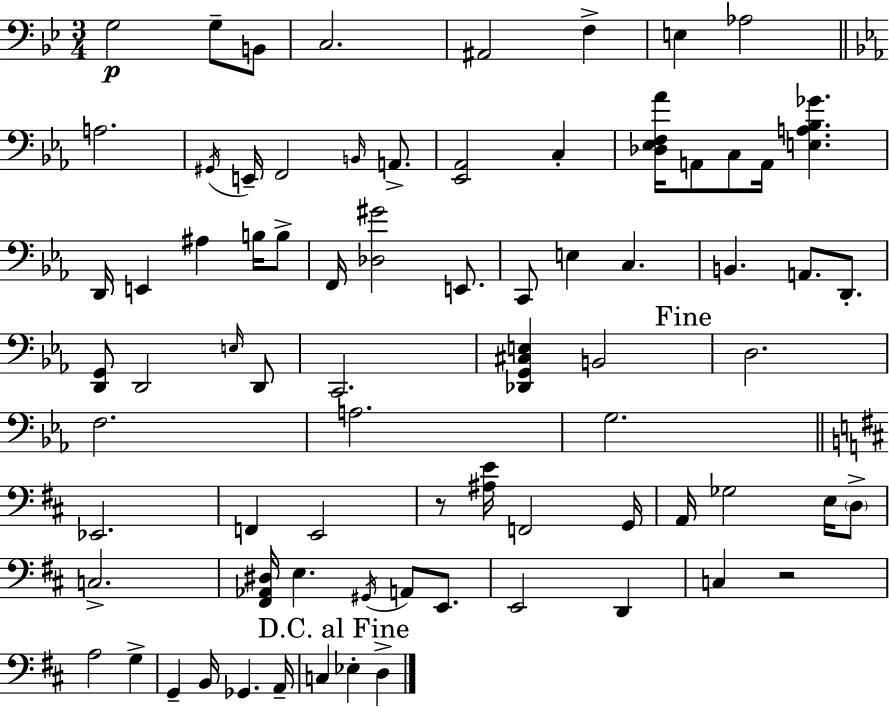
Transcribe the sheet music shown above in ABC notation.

X:1
T:
M:3/4
L:1/8
K:Bb clef=bass
!p!G,4 !tenuto!G, =B,, | C,6 | ^A,,4 !accent!F,2 | =E,2 _A,4 ||
K:Cm clef=bass
=A,6 | {/^G,,/2} !tenuto!=E,,/2 F,,4 {=B,,/2} !accent!=A,,3/2 | [E,,A,,]4 .C,2 | [_D,E,F,A]/2 =A,, C, =A,,/2 [=E,=A,B,_G]3 |
D,,/2 =E,,2 ^A,2 =B,/2 !accent!=B, | F,,/2 [_D,^G]4 =E,,3/2 | C,, =E,2 C,3 | =B,,3 =A,,3/2 .D,,3/2 |
[D,,G,,] D,,4 {=E,/2} D,, | C,,6 | [_D,,G,,^C,=E,]2 =B,,4 "^Fine"| D,6 |
F,6 | =A,6 | G,6 ||
K:Bm clef=bass
_E,,6 | =F,,2 E,,4 | z [^A,E]/2 =F,,4 G,,/2 | A,,/2 _G,4 E,/2 !accent!D, |
!accent!=C,6 | [F,,_A,,^D,]/2 E,3 {/^G,,/2} =A,, E,,3/2 | E,,4 D,,2 | =C,2 z4 |
A,4 !accent!G,2 | !tenuto!G,,2 B,,/2 _G,,3 !tenuto!A,,/2 | =C,2 ._E,2 !accent!D,2 "^D.C. al Fine"|]